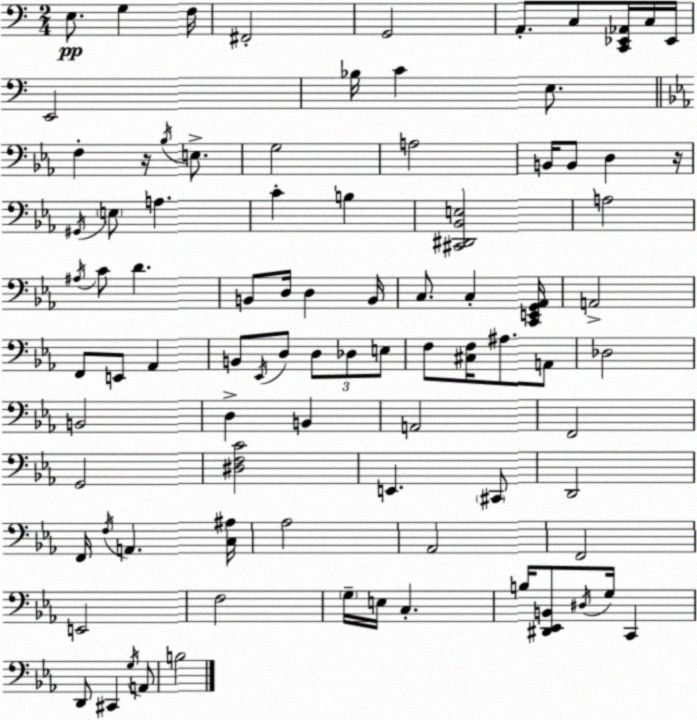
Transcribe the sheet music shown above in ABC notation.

X:1
T:
M:2/4
L:1/8
K:Am clef=bass
!pp!E,3/2 G,2 F,/2 | .^F,,4 | G,,4 | .A,,3/2 C, [C,,_E,,_A,,]/2 C,/2 _E,,/2 |
E,,4 | _B,/2 C2 E,3/2 ||
K:Eb clef=bass
.F,2 z/2 {/B,/2} !accent!=E,3/2 | G,4 | =A,4 | =B,,/2 =B,, D,2 z/2 |
{/^G,,/2} =E, =A,3 | .C2 =B,2 | [^C,,^D,,B,,=E,]4 | =A,4 |
{/^A,/2} C D3 | =B,, D,/2 D,2 =B,,/2 | C,3/2 .C,2 [C,,=E,,G,,A,,]/2 | !accent!=A,,4 |
F,, =E,, A,,2 | =B,, {/E,,/2} D, (3D, _D, =E, | F, [^C,F,]/2 ^A,3/2 =A,, | _D,4 |
=B,,4 | !accent!D,2 =B,,2 | =A,,4 | F,,4 |
G,,4 | [^D,F,C]4 | =E,,3 ^C,, | D,,4 |
F,,/2 {/F,/2} =A,,3 [C,^A,]/2 | A,4 | A,,4 | F,,4 |
=E,,4 | F,4 | !tenuto!G,/2 =E,/2 .C,3 | =B,/2 [^D,,E,,=B,,] {/^D,/2} G,/2 C,,2 |
D,, ^C,,2 {/G,/2} =A,, | =B,4 |]